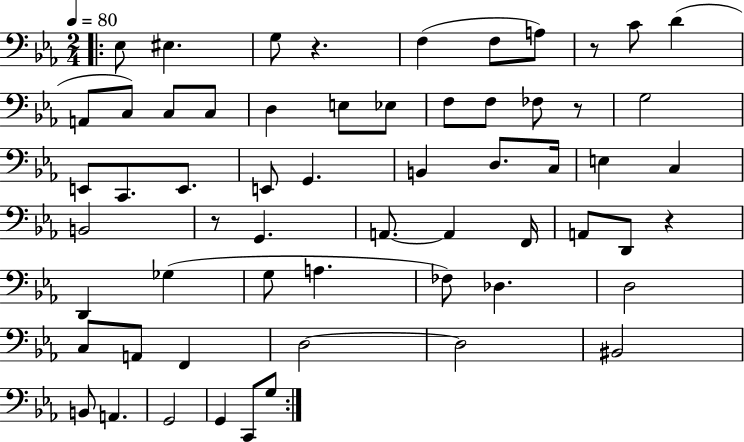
Eb3/e E#3/q. G3/e R/q. F3/q F3/e A3/e R/e C4/e D4/q A2/e C3/e C3/e C3/e D3/q E3/e Eb3/e F3/e F3/e Fb3/e R/e G3/h E2/e C2/e. E2/e. E2/e G2/q. B2/q D3/e. C3/s E3/q C3/q B2/h R/e G2/q. A2/e. A2/q F2/s A2/e D2/e R/q D2/q Gb3/q G3/e A3/q. Fb3/e Db3/q. D3/h C3/e A2/e F2/q D3/h D3/h B#2/h B2/e A2/q. G2/h G2/q C2/e G3/e